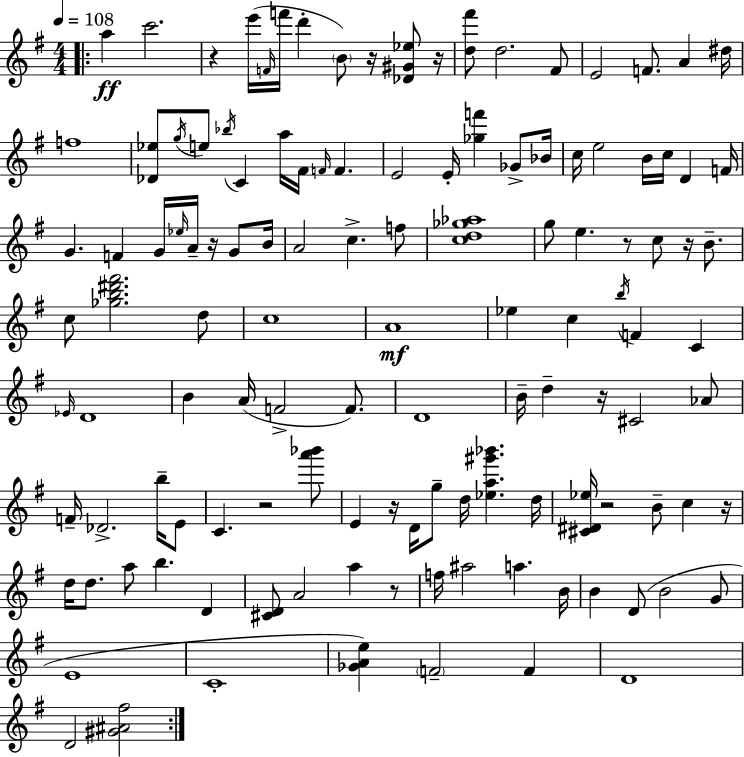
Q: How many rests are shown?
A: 12